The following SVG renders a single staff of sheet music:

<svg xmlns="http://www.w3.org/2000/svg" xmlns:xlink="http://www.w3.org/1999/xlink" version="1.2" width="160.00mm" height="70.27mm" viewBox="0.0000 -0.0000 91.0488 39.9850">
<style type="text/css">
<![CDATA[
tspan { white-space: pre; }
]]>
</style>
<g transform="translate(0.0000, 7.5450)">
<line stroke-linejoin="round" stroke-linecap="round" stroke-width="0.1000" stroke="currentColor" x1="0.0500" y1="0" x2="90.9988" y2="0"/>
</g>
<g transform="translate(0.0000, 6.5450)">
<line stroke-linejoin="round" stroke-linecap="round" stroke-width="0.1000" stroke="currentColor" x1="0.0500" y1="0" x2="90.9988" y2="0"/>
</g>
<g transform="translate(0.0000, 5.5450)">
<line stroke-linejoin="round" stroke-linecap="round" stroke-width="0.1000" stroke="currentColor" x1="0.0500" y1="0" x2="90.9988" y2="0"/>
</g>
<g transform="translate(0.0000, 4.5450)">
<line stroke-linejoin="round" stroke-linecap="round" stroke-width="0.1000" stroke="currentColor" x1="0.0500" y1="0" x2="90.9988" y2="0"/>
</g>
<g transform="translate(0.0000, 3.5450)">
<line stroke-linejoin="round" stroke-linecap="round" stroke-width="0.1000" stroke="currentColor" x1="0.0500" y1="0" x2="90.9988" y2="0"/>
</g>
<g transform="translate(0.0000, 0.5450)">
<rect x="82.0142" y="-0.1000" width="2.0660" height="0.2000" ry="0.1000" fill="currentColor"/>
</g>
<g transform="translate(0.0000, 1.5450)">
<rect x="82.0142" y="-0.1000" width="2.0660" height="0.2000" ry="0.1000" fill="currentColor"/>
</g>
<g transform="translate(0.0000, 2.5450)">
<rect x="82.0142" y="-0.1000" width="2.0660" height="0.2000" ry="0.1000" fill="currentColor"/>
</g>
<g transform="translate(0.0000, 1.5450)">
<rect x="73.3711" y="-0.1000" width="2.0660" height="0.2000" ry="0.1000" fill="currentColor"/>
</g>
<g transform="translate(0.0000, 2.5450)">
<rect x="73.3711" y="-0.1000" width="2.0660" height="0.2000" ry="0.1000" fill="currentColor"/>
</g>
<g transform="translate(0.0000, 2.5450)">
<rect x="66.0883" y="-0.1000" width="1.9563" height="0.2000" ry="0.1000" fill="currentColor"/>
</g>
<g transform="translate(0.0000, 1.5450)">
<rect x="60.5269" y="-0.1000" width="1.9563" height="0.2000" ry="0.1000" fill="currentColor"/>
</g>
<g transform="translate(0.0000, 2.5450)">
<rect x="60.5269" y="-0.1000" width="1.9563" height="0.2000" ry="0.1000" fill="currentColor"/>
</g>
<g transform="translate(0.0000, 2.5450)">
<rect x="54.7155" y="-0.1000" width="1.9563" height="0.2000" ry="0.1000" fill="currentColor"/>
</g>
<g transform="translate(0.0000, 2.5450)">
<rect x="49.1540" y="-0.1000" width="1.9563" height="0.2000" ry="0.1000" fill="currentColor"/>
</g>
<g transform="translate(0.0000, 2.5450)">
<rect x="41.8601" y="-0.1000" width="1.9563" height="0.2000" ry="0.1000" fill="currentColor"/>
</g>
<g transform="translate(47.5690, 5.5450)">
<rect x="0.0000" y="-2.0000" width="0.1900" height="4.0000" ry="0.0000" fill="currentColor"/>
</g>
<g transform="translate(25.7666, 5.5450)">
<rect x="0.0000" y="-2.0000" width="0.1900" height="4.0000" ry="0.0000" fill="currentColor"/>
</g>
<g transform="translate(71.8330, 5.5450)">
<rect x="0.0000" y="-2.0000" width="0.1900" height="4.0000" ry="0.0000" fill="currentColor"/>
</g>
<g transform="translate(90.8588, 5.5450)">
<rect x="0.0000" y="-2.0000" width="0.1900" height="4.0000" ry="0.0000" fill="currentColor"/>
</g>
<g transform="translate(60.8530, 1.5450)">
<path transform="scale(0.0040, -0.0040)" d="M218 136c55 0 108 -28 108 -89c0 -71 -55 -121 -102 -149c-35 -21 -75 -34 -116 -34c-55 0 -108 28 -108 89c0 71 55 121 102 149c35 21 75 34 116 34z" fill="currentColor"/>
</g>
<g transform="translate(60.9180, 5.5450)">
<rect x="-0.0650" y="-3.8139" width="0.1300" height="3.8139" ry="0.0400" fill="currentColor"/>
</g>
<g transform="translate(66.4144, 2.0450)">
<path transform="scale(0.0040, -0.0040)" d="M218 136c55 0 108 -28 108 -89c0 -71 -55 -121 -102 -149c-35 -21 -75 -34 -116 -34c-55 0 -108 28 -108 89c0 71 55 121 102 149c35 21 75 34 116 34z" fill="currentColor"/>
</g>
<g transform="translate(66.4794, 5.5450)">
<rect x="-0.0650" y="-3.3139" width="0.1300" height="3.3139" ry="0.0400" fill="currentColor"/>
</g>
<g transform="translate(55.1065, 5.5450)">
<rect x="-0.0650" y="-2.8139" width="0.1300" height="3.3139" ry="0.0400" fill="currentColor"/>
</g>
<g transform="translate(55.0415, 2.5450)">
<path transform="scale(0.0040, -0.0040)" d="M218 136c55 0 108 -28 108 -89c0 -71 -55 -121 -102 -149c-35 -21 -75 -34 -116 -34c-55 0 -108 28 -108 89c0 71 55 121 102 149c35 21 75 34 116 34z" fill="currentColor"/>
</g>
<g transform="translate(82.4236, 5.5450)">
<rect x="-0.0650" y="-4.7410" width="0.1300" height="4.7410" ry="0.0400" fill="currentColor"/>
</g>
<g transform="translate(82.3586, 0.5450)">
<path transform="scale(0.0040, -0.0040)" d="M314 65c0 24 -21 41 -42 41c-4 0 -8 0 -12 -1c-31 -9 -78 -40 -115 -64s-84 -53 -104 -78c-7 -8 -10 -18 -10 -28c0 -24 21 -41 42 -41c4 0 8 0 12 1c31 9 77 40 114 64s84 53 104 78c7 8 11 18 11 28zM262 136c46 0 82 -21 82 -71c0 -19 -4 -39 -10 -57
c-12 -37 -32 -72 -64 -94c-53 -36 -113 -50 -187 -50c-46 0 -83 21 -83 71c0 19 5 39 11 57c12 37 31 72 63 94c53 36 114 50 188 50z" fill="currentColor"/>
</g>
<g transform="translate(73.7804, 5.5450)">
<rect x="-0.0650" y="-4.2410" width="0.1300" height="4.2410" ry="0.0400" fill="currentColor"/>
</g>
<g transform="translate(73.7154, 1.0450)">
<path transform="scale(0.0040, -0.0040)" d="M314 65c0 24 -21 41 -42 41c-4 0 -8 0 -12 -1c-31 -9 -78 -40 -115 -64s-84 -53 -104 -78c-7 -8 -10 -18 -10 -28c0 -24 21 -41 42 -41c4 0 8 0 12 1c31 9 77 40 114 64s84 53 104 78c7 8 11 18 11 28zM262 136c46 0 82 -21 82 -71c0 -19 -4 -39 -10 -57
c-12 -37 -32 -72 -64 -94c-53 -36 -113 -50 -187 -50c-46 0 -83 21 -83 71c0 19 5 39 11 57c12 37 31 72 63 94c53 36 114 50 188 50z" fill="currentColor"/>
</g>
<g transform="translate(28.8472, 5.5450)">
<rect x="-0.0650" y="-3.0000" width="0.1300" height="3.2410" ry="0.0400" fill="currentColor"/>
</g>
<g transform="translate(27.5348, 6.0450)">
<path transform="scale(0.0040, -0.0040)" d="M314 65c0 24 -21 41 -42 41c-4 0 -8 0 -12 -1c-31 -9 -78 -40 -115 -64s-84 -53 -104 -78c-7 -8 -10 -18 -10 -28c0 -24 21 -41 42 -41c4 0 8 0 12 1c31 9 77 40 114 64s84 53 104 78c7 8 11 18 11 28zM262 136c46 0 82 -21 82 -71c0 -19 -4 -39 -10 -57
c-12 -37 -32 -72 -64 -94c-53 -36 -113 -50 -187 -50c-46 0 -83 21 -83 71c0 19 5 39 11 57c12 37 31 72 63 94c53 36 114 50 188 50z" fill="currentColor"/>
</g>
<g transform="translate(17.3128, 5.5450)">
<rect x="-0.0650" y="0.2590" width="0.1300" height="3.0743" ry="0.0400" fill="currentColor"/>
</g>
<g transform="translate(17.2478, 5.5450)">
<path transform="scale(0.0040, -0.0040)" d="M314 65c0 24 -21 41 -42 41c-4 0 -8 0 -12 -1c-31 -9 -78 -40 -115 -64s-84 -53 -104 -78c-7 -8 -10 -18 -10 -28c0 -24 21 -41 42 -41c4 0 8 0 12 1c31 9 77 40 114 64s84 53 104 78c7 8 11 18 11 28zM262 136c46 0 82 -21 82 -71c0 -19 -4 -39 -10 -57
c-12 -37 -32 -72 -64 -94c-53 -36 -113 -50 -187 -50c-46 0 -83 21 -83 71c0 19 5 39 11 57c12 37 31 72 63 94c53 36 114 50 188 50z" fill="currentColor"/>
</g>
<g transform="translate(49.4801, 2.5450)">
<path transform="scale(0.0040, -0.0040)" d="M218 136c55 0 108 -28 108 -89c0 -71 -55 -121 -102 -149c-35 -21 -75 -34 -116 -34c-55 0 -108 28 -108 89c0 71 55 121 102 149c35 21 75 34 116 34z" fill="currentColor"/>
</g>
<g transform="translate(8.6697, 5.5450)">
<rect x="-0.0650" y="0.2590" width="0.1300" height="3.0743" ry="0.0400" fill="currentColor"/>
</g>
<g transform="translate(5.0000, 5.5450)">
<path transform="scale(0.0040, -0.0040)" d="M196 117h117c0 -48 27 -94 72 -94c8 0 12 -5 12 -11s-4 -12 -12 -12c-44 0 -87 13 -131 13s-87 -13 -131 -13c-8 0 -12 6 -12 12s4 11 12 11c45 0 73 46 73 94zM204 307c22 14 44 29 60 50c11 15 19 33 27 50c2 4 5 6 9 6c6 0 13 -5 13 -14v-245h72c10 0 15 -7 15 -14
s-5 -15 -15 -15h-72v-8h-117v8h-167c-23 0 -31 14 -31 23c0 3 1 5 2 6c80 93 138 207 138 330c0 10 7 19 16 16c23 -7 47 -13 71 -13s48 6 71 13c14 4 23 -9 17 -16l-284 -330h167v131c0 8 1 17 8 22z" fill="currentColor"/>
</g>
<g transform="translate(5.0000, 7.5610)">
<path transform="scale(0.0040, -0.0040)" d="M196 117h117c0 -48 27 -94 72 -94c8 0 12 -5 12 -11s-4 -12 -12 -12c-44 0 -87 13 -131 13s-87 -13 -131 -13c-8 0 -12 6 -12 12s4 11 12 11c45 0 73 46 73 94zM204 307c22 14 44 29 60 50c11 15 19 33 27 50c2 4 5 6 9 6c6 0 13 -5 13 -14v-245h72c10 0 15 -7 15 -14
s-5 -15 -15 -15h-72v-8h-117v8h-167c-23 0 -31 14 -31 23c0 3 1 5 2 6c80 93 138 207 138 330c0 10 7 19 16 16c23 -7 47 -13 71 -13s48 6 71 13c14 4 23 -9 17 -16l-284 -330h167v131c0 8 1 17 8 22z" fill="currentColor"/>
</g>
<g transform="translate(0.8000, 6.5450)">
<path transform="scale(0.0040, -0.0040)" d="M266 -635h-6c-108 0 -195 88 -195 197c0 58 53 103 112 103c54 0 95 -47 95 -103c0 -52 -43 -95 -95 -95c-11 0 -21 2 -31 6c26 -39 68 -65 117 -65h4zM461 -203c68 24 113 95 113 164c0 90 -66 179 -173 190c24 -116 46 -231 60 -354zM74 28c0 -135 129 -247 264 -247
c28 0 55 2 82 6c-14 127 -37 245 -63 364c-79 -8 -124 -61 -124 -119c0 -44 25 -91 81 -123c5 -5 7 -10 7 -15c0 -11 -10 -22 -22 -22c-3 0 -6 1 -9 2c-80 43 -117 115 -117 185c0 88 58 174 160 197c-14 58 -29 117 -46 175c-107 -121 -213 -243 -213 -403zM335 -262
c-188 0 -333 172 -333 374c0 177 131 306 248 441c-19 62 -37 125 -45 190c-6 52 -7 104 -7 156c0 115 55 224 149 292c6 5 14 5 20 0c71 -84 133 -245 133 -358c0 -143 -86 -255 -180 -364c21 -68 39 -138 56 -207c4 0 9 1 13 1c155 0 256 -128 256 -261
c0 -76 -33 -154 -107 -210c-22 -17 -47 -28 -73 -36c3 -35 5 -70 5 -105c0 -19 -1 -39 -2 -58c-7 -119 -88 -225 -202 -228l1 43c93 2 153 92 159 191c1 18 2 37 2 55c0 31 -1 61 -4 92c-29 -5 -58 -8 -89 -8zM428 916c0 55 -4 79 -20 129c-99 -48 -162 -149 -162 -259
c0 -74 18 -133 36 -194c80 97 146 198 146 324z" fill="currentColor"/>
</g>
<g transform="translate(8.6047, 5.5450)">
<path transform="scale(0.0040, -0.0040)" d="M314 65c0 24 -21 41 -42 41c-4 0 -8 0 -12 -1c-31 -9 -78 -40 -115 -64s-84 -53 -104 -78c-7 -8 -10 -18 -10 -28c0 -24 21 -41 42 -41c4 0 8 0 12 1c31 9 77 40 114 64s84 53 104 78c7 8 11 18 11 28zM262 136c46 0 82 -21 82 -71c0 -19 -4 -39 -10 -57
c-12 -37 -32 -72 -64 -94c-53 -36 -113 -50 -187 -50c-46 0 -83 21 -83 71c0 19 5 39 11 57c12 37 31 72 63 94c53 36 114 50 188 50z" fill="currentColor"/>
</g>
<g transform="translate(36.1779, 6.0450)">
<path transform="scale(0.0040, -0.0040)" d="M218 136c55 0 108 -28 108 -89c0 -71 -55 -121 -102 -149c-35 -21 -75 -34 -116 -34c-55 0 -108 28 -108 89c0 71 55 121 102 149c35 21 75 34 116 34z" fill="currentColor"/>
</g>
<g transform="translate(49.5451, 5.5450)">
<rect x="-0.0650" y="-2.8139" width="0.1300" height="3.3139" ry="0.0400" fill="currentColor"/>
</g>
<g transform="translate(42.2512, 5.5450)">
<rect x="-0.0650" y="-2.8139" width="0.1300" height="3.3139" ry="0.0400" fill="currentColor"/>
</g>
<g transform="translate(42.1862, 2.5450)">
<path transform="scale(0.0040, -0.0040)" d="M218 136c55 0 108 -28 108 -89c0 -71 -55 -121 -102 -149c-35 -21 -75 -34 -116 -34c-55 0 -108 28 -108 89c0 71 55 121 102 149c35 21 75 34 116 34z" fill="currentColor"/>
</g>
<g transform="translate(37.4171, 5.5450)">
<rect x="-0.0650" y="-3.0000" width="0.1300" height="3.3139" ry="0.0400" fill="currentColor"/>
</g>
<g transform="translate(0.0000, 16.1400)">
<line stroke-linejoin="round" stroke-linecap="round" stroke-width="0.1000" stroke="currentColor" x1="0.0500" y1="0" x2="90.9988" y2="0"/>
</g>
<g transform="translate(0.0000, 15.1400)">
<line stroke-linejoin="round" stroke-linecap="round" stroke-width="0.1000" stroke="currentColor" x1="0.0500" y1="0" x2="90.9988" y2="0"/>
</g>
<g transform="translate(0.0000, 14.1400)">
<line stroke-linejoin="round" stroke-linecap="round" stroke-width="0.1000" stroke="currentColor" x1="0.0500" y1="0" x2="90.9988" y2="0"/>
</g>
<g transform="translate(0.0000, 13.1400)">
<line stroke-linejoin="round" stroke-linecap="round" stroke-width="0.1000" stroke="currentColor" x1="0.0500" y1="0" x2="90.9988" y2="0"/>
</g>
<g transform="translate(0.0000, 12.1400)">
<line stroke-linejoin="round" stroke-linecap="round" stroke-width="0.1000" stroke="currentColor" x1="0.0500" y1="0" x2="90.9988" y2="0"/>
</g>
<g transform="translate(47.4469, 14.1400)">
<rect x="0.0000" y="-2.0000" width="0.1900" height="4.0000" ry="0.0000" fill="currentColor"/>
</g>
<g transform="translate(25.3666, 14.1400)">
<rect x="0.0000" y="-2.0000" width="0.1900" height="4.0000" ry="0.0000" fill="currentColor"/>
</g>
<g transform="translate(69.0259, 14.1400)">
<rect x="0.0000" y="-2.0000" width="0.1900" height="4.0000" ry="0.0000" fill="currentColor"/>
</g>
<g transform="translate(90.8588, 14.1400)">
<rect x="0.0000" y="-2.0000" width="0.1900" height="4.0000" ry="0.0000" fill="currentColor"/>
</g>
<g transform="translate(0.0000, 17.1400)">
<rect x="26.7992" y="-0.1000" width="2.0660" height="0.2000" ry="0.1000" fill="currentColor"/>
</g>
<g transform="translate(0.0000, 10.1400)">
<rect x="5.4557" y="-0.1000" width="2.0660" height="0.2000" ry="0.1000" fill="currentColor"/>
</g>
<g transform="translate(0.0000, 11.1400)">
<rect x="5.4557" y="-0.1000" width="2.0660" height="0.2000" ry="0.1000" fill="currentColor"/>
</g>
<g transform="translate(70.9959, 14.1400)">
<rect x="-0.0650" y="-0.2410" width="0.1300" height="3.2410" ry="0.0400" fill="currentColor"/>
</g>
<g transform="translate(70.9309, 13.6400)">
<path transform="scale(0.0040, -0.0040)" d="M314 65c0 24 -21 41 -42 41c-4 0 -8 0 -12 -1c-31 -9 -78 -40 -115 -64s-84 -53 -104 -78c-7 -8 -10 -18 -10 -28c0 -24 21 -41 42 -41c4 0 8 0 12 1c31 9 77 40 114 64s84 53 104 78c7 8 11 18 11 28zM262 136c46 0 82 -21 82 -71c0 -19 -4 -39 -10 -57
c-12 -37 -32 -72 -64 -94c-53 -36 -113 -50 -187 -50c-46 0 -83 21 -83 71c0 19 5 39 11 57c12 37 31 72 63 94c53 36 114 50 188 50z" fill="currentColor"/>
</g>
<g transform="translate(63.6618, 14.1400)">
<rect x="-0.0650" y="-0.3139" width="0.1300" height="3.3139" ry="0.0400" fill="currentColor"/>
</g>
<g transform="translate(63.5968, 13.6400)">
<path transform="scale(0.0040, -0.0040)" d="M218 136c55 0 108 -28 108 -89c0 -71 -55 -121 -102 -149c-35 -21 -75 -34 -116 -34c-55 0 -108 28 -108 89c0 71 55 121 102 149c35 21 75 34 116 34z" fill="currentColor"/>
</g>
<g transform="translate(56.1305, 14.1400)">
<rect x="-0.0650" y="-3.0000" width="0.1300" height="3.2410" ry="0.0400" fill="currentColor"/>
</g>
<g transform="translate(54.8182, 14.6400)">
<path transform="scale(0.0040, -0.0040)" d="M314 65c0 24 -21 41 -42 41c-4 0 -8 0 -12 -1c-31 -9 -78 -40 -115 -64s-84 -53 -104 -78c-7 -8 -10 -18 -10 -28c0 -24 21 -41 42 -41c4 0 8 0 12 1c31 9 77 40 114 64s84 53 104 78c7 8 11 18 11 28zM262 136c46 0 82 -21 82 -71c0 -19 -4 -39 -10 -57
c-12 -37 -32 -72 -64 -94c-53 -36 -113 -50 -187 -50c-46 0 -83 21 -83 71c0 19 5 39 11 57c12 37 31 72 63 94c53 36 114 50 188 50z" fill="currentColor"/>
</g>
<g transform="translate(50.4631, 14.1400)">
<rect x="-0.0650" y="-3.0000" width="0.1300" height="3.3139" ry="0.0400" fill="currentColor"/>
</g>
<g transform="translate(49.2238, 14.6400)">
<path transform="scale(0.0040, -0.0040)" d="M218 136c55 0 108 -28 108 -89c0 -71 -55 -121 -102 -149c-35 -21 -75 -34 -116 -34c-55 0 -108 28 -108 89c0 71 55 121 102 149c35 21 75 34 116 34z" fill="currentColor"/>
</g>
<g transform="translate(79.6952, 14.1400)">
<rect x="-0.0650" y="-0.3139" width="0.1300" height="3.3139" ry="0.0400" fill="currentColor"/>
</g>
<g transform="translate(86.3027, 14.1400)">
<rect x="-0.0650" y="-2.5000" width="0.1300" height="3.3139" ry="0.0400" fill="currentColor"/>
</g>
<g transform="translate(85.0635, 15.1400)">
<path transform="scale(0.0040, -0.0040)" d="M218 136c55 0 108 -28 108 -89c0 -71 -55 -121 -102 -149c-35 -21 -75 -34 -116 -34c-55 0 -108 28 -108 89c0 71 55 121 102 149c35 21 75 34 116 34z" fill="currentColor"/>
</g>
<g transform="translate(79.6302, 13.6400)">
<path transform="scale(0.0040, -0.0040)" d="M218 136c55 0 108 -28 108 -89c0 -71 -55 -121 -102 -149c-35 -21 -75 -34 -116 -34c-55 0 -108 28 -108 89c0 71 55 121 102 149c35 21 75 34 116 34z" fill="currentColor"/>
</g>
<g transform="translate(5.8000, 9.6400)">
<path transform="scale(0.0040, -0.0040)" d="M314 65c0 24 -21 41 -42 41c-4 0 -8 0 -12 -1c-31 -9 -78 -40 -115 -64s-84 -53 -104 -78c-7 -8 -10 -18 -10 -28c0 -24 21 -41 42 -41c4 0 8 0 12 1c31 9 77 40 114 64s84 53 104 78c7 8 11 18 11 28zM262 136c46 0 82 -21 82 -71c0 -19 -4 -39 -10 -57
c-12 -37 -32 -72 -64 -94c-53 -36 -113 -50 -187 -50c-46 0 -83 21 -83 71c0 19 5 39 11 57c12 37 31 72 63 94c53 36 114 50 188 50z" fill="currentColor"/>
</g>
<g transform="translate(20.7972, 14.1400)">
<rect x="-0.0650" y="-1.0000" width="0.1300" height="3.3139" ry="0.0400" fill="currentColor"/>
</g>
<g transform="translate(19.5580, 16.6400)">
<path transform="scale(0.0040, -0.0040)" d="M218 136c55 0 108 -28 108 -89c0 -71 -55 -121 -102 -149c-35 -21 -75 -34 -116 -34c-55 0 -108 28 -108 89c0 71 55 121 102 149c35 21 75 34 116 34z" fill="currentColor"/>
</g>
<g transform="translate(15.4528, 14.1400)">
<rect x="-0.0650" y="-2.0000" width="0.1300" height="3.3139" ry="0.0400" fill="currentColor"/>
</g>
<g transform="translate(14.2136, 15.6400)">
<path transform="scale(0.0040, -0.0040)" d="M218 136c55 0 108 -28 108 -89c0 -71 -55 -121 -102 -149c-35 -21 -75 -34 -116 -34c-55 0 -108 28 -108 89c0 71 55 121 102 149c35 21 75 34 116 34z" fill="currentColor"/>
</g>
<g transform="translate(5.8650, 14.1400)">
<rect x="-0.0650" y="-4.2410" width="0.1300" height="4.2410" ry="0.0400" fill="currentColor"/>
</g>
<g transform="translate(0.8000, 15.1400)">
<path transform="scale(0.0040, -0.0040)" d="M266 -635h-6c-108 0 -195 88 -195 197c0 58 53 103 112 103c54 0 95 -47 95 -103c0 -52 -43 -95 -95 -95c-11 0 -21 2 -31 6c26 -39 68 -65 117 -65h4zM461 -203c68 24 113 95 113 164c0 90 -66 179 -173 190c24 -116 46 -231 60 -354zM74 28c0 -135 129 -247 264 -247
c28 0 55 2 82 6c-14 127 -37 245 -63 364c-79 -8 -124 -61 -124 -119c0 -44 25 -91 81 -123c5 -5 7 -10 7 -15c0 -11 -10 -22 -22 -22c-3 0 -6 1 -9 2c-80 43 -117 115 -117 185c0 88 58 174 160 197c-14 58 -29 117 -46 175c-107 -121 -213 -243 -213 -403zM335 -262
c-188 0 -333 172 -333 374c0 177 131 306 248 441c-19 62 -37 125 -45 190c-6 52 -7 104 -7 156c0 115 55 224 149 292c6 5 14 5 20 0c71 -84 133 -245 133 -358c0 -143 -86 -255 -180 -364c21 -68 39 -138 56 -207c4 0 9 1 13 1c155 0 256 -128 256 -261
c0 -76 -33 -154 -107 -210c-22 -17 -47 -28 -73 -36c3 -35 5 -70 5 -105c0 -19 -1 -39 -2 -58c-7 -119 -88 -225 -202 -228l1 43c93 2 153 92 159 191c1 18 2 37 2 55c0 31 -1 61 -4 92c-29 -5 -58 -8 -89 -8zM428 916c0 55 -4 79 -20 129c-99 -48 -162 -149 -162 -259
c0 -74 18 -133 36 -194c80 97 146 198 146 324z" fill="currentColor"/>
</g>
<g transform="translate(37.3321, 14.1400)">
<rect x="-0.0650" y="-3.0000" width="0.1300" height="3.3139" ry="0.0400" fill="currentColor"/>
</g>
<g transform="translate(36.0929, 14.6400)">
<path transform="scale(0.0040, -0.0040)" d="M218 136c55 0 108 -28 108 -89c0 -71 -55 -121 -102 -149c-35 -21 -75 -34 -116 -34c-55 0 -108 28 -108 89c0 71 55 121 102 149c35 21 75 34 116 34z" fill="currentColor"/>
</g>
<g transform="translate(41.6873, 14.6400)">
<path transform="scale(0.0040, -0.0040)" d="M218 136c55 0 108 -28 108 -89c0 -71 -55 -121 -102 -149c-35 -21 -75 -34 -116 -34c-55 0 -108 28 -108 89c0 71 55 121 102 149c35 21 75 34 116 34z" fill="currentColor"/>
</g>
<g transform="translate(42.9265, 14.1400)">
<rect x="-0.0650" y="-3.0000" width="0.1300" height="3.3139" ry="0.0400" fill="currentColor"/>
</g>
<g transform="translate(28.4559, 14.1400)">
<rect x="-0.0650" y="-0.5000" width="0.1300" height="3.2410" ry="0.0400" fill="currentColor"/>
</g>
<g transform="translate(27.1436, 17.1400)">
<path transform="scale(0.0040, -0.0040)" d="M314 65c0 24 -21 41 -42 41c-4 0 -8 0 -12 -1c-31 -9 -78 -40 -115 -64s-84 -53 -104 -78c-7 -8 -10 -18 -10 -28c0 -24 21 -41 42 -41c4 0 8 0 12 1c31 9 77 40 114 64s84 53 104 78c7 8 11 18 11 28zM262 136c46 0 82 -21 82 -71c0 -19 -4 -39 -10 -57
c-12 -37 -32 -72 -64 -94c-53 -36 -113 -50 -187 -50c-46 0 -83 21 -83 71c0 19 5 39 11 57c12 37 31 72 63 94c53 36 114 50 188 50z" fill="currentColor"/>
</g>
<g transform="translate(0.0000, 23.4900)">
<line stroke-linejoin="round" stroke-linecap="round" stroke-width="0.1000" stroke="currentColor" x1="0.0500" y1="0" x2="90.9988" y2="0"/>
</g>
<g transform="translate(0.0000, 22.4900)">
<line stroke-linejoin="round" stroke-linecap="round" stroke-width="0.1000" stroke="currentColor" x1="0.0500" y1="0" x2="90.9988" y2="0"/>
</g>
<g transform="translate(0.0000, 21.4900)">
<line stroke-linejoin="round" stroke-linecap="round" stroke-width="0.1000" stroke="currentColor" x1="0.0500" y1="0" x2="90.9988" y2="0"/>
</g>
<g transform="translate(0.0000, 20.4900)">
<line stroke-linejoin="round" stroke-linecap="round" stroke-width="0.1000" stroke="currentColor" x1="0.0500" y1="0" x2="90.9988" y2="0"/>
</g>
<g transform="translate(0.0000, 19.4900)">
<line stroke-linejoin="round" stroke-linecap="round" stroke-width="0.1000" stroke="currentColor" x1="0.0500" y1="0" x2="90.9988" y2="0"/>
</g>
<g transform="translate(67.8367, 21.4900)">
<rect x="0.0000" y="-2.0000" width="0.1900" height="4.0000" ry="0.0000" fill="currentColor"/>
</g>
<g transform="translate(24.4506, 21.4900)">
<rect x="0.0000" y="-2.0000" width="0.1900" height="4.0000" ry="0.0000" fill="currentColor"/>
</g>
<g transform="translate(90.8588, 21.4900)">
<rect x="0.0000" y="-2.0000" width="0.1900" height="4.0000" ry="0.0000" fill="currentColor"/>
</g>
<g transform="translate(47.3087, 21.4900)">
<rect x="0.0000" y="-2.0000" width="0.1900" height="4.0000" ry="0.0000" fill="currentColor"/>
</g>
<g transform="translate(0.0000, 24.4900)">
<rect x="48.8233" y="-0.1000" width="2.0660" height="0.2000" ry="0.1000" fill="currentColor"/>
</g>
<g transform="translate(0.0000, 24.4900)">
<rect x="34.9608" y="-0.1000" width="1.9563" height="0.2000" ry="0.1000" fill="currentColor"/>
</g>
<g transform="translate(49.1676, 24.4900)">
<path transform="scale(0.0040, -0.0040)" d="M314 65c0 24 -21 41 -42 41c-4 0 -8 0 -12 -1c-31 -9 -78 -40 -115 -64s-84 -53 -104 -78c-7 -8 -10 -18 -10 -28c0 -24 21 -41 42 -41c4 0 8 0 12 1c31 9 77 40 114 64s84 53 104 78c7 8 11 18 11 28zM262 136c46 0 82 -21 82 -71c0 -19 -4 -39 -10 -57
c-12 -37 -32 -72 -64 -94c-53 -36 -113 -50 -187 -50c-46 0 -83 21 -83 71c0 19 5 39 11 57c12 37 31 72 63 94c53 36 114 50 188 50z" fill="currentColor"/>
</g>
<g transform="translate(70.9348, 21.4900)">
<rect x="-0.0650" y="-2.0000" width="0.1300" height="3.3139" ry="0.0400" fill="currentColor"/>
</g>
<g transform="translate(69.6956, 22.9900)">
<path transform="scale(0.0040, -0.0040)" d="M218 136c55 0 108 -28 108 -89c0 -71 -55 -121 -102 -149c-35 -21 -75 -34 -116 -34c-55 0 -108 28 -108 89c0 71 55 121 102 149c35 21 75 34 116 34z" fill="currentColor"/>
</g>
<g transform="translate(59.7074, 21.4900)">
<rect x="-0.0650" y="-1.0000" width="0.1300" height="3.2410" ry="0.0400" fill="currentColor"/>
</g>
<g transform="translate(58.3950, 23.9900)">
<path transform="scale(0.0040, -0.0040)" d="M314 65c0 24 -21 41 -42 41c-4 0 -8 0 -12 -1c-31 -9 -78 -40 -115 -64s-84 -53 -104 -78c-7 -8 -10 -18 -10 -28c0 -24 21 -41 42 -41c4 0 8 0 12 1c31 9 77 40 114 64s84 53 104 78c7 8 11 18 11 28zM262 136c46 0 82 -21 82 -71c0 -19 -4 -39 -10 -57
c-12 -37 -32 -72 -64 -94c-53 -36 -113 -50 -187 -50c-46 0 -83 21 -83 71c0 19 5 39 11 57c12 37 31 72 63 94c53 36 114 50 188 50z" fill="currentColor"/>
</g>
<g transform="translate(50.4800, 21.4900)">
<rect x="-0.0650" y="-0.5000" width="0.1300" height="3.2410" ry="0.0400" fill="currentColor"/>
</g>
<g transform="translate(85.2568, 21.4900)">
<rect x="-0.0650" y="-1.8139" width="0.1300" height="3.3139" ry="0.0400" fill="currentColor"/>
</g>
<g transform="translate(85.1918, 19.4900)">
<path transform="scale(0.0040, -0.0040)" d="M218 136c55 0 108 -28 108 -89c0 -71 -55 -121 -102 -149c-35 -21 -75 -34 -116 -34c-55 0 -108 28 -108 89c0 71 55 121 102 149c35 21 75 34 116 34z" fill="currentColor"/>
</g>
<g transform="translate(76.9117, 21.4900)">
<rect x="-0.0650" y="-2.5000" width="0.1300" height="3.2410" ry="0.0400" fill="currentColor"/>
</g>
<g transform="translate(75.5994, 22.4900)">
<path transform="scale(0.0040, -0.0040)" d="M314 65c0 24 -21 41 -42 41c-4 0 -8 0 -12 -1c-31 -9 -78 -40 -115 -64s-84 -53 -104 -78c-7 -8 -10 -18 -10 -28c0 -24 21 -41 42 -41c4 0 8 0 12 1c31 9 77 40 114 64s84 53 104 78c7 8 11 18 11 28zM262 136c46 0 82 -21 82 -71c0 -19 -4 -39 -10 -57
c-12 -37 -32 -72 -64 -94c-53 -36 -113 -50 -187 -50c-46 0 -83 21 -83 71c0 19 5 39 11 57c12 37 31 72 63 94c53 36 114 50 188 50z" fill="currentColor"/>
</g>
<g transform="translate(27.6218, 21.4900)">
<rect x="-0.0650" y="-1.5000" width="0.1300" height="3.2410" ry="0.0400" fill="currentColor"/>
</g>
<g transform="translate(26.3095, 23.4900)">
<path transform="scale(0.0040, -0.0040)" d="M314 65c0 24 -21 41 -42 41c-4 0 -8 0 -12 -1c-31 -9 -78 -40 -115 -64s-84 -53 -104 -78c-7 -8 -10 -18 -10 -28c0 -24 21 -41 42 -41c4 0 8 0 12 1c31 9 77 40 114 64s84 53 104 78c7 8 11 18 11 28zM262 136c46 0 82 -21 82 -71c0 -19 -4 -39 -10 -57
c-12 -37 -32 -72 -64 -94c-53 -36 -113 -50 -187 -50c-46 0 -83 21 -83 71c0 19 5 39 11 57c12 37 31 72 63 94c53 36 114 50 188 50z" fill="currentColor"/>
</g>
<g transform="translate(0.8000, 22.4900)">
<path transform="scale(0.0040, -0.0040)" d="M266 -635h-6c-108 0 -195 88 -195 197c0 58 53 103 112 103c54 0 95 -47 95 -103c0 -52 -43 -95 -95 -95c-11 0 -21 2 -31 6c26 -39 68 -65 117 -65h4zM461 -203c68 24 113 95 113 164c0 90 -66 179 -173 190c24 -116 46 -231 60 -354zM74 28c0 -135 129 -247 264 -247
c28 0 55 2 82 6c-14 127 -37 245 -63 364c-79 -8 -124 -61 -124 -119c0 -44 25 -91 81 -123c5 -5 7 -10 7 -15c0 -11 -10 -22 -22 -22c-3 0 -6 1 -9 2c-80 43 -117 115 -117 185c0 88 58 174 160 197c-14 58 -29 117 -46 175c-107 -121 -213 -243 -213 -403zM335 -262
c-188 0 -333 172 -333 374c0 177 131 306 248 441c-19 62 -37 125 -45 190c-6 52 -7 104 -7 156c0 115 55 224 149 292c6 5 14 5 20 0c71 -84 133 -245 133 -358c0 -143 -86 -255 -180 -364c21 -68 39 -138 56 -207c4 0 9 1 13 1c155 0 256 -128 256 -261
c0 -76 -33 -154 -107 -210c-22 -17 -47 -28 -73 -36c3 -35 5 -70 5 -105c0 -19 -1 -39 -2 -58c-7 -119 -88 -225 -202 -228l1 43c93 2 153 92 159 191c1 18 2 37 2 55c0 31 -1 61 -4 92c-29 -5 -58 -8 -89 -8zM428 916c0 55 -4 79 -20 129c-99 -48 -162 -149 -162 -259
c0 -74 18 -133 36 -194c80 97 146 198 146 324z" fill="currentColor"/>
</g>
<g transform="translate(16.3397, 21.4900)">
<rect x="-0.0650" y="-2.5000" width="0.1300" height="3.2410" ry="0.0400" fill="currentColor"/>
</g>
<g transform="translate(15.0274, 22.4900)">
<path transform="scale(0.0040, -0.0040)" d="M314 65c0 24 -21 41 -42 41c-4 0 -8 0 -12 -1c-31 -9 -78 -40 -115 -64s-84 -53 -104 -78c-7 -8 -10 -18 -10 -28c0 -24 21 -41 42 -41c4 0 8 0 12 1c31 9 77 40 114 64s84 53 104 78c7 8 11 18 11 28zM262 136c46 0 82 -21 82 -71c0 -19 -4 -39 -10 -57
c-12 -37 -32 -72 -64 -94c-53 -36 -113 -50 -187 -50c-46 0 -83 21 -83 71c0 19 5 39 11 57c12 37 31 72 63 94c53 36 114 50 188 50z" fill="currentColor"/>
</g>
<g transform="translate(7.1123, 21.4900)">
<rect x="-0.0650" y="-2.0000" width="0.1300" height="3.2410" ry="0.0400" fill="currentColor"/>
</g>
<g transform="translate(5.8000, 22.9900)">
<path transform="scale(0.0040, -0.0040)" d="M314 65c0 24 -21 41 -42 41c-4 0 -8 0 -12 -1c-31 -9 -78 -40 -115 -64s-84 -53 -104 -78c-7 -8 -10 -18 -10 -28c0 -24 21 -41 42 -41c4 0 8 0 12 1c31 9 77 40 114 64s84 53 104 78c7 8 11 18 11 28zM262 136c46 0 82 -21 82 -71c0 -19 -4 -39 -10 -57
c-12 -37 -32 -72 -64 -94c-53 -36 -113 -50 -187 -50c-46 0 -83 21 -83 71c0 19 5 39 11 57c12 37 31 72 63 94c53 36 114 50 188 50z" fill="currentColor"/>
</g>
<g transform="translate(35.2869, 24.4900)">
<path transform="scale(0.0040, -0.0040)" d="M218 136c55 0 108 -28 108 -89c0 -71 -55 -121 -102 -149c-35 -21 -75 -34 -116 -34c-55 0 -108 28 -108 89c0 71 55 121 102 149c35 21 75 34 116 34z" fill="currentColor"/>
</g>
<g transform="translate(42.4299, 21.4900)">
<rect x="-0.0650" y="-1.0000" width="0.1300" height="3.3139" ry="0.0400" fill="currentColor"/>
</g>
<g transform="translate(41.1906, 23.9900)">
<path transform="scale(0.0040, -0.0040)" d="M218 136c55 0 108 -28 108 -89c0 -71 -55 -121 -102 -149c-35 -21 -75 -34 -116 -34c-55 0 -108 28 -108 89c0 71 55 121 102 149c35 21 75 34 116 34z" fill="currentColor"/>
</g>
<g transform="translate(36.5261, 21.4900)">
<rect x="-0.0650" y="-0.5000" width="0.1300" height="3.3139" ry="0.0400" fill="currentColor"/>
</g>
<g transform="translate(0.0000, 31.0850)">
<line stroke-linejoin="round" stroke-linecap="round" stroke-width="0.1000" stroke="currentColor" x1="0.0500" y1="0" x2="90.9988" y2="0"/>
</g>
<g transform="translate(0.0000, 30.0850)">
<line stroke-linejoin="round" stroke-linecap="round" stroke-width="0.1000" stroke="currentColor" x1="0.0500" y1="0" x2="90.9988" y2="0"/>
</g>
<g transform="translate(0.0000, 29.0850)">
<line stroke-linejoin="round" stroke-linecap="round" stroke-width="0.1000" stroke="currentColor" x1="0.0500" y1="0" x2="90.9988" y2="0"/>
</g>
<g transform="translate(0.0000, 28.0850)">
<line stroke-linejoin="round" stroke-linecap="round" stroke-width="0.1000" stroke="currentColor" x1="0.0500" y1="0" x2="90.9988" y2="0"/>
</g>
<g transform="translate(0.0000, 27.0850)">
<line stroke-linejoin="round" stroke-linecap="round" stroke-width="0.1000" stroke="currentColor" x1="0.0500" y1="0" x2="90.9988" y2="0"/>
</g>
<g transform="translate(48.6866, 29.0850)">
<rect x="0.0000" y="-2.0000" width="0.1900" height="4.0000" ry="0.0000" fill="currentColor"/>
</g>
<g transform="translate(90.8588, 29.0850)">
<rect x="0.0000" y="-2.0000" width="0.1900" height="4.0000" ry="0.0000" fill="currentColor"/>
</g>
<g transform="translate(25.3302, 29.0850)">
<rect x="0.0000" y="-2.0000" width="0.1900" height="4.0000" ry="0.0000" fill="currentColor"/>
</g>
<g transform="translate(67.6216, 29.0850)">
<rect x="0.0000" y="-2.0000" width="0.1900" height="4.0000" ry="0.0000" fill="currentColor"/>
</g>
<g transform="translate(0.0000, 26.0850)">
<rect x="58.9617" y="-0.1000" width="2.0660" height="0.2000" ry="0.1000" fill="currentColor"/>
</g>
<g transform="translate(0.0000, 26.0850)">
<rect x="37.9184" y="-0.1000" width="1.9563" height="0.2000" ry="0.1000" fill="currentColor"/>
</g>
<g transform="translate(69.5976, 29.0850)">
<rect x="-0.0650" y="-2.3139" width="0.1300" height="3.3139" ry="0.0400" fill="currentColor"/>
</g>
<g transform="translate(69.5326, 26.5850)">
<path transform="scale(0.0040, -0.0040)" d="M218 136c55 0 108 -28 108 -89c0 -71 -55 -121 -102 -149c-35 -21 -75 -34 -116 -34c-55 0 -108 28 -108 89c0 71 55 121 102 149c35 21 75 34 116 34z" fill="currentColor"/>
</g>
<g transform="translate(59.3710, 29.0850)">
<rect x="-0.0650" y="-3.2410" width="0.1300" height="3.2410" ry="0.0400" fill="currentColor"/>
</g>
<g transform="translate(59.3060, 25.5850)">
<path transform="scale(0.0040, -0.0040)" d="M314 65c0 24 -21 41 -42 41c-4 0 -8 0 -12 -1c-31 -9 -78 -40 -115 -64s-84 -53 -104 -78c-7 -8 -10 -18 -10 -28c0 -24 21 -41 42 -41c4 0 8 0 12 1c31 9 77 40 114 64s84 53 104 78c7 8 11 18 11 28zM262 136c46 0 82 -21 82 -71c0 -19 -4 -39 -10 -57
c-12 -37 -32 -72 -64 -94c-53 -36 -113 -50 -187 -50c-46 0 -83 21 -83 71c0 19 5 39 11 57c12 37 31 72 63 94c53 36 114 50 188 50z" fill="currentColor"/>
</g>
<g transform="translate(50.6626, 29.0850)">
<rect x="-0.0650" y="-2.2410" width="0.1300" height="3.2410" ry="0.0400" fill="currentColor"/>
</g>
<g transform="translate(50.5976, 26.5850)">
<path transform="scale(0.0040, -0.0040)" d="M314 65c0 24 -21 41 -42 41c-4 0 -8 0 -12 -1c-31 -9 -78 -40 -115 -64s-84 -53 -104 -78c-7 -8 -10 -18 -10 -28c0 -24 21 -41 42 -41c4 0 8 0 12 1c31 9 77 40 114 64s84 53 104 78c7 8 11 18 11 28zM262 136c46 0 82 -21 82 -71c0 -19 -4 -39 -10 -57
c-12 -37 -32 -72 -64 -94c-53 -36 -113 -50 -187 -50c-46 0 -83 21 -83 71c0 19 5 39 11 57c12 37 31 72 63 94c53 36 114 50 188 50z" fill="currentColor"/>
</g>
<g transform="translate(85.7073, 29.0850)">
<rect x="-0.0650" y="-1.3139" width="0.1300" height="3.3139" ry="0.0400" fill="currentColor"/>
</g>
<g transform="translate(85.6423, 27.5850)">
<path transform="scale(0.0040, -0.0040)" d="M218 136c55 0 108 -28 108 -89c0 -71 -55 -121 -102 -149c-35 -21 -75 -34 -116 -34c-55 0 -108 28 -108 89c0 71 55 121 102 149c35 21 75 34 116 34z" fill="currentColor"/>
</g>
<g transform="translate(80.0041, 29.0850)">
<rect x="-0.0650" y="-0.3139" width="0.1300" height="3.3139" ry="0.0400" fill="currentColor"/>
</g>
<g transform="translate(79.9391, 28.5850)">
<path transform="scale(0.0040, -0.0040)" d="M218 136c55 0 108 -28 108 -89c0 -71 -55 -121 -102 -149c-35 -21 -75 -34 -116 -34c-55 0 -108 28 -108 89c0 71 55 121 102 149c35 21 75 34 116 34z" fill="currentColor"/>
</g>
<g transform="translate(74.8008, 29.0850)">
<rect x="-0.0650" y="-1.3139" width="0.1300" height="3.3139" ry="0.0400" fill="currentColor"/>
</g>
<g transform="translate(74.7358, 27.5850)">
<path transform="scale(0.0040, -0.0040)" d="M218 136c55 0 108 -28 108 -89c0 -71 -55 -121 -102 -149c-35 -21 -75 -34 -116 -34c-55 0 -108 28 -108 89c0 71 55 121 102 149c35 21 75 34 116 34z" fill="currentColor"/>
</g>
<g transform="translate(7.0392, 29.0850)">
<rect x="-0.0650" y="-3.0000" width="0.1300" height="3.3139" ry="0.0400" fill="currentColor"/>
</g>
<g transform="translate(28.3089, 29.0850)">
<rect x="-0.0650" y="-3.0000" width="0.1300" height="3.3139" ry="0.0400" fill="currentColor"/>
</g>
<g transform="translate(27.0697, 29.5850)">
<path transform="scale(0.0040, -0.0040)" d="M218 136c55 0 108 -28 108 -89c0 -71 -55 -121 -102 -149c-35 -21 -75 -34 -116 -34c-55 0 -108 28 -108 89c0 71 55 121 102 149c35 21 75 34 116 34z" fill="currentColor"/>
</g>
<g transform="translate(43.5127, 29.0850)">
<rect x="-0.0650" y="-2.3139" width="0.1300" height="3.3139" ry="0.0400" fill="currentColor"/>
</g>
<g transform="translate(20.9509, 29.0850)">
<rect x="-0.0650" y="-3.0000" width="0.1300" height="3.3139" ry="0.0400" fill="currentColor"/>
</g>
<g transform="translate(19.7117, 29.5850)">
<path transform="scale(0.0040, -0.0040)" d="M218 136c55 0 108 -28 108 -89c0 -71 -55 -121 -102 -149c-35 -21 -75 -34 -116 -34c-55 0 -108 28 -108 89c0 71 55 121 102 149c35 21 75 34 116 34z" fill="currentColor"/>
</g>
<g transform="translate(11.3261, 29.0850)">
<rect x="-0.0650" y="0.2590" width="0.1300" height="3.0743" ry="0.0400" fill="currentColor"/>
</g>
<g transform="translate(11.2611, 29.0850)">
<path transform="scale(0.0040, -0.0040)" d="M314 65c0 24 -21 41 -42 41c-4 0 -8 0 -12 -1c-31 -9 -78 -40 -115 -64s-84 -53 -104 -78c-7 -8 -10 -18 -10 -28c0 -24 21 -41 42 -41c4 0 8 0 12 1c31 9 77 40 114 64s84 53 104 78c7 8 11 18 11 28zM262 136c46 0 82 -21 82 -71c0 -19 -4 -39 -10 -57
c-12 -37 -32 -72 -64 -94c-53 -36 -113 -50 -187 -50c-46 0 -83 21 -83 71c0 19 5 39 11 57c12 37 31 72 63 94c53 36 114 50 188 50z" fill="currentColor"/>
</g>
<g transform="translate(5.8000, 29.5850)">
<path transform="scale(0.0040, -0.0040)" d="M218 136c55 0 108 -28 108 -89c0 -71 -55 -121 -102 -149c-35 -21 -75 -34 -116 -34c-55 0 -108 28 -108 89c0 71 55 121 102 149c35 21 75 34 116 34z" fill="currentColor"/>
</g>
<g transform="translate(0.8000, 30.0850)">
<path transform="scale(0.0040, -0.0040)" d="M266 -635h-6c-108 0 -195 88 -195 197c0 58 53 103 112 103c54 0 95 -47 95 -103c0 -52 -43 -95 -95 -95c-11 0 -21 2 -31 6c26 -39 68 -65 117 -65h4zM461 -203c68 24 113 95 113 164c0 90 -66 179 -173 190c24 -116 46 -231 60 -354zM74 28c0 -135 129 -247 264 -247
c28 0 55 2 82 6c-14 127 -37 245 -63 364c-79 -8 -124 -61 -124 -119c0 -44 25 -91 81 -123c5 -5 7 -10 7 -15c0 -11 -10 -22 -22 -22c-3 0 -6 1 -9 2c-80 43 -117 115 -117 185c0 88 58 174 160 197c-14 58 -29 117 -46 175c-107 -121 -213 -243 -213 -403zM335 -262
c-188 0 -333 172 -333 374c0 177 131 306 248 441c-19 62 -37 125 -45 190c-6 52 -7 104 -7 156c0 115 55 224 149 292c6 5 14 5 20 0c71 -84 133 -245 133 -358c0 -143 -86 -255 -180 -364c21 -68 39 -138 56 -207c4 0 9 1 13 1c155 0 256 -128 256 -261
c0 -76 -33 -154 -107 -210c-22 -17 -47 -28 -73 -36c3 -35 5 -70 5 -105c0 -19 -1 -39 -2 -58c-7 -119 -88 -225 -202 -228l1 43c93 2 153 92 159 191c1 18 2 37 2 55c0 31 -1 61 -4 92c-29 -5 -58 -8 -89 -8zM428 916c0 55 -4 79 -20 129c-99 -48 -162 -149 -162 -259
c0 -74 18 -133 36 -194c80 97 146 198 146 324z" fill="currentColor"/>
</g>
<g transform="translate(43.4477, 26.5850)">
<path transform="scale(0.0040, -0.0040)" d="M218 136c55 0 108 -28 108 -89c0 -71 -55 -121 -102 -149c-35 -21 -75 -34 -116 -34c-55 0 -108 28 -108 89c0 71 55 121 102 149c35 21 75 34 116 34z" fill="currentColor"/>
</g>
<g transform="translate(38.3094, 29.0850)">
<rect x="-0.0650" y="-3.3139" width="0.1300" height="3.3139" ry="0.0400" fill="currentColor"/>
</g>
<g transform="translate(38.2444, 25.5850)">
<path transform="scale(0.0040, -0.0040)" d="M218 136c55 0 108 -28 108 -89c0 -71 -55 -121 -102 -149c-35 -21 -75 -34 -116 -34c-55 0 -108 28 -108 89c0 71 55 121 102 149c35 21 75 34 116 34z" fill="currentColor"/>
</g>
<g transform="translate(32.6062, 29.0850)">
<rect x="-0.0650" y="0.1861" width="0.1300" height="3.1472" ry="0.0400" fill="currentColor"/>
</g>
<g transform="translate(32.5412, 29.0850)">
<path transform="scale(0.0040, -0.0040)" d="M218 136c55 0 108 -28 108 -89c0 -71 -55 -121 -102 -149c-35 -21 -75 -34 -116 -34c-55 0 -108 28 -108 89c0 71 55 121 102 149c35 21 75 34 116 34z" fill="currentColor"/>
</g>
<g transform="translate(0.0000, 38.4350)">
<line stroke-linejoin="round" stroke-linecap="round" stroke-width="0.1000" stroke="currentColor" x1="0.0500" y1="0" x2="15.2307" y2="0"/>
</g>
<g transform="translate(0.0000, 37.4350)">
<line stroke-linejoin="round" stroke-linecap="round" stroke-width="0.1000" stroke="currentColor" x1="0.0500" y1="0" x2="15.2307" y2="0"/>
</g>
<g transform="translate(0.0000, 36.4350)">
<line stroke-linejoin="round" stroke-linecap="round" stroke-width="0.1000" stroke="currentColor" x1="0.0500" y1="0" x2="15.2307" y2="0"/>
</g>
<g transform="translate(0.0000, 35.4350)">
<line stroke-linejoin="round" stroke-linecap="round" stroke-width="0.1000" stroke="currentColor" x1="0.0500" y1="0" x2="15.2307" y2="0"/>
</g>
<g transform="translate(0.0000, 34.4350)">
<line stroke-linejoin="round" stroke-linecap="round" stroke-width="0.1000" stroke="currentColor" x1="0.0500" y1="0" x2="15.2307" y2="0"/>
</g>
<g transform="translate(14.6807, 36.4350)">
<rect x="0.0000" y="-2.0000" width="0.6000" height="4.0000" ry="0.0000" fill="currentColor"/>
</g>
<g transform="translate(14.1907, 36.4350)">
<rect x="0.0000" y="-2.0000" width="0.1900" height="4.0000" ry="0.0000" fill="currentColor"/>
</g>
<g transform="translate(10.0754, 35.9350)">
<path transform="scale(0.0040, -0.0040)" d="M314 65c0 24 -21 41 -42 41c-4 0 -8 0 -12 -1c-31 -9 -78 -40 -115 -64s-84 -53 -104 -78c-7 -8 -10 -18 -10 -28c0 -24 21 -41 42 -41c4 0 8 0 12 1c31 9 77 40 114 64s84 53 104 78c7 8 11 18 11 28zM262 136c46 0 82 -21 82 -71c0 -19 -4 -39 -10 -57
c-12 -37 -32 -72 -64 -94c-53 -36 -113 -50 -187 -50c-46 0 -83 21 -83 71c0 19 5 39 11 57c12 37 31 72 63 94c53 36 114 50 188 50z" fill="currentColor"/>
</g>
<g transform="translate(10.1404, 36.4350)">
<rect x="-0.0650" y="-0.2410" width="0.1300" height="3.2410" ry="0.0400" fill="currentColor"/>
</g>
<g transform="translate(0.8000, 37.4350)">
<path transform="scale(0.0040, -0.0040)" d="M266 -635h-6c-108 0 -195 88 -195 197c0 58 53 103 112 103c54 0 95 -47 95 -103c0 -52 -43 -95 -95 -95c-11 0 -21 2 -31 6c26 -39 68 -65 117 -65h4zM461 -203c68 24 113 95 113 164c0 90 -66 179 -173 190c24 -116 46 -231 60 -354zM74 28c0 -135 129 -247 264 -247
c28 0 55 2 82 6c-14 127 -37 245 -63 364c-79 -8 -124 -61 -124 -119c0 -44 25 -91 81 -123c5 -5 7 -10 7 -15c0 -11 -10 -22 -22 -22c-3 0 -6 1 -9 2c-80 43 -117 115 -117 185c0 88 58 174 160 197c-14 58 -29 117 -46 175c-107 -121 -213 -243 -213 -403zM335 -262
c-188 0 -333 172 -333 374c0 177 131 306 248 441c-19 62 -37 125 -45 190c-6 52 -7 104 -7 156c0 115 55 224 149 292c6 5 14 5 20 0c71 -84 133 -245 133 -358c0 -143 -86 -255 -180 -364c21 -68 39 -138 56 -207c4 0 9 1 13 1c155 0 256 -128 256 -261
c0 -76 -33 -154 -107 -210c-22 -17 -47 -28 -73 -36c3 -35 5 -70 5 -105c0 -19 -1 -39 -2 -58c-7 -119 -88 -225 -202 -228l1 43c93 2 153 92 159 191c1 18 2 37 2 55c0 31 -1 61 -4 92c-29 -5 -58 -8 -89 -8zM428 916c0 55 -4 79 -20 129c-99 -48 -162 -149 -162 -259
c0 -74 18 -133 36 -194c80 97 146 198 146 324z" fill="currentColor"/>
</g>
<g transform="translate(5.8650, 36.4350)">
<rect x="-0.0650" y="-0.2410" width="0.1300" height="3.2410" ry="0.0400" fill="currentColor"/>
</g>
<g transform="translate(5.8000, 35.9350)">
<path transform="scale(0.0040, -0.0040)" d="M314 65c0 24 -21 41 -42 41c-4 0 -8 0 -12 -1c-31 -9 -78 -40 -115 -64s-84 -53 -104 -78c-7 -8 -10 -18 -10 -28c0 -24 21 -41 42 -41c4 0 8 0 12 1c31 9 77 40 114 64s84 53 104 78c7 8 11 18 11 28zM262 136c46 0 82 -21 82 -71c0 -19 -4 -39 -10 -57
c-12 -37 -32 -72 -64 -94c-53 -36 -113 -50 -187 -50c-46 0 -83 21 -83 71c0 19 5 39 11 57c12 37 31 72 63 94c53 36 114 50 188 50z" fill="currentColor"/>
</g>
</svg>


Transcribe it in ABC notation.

X:1
T:
M:4/4
L:1/8
K:C
B4 B4 | A4 A2 a2 | a2 a2 c'2 b2 | d'4 e'4 |
d'4 F2 D2 | C4 A2 A2 | A2 A4 c2 | c4 c2 G2 |
F4 G4 | E4 C2 D2 | C4 D4 | F2 G4 f2 |
A2 B4 A2 | A2 B2 b2 g2 | g4 b4 | g2 e2 c2 e2 |
c4 c4 |]